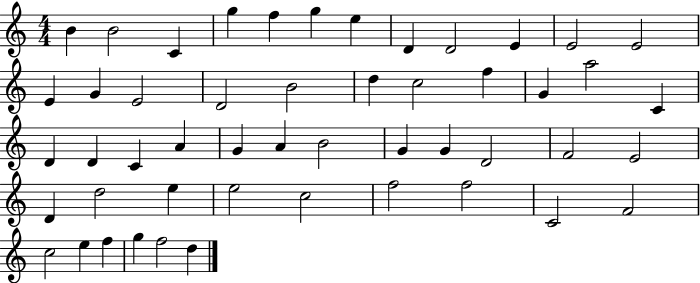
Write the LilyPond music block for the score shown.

{
  \clef treble
  \numericTimeSignature
  \time 4/4
  \key c \major
  b'4 b'2 c'4 | g''4 f''4 g''4 e''4 | d'4 d'2 e'4 | e'2 e'2 | \break e'4 g'4 e'2 | d'2 b'2 | d''4 c''2 f''4 | g'4 a''2 c'4 | \break d'4 d'4 c'4 a'4 | g'4 a'4 b'2 | g'4 g'4 d'2 | f'2 e'2 | \break d'4 d''2 e''4 | e''2 c''2 | f''2 f''2 | c'2 f'2 | \break c''2 e''4 f''4 | g''4 f''2 d''4 | \bar "|."
}